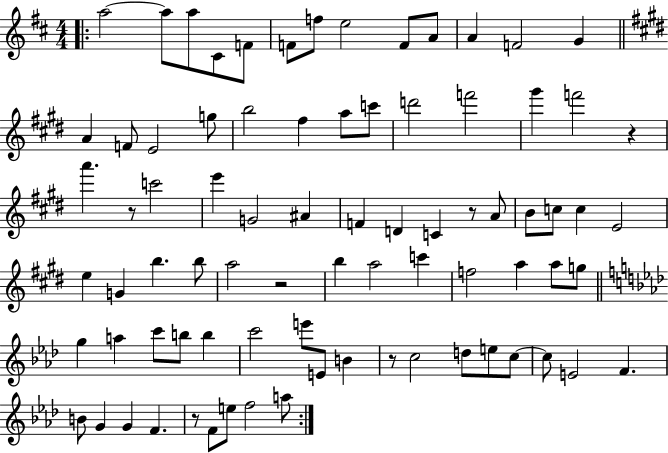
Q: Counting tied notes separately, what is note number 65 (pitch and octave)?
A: E4